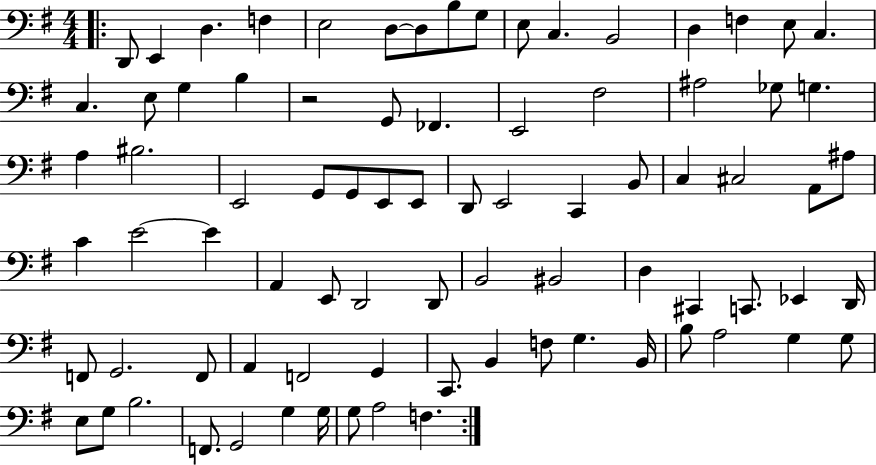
X:1
T:
M:4/4
L:1/8
K:G clef=bass
|: D,, E,,2 D,3 =F,2 | E,4 D,- D, B, G, | E, C,3 B,,4 | D,2 =F,2 E, C,3 |
C,3 E, G,2 B,2 | z4 G,, _F,,3 | E,,4 F,4 | ^A,4 _G, =G,3 |
A,2 ^B,6 | E,,4 G,, G,, E,, E,, | D,, E,,4 C,,2 B,, | C,2 ^C,4 A,, ^A, |
C2 E4- E2 | A,,2 E,, D,,4 D,, | B,,4 ^B,,4 | D,2 ^C,,2 =C,,3/2 _E,,2 D,,/2 |
=F,, G,,6 =F,, | A,,2 =F,,4 G,,2 | C,,3/2 B,,2 =F, G,3 B,,/2 | B, A,4 G,2 G, |
E, G, B,6 | =F,,3/2 G,,4 G,2 G,/2 | G, A,4 =F,3 :|